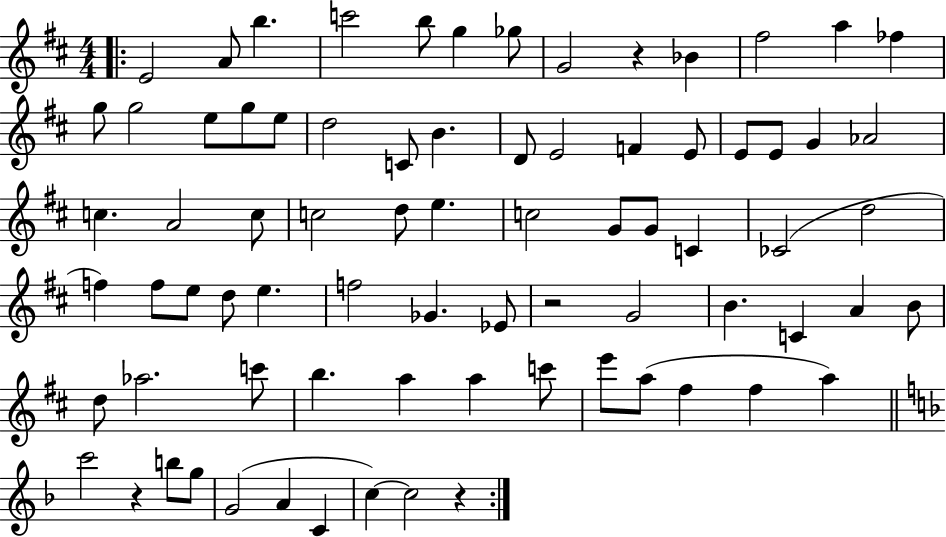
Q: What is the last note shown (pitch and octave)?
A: C5